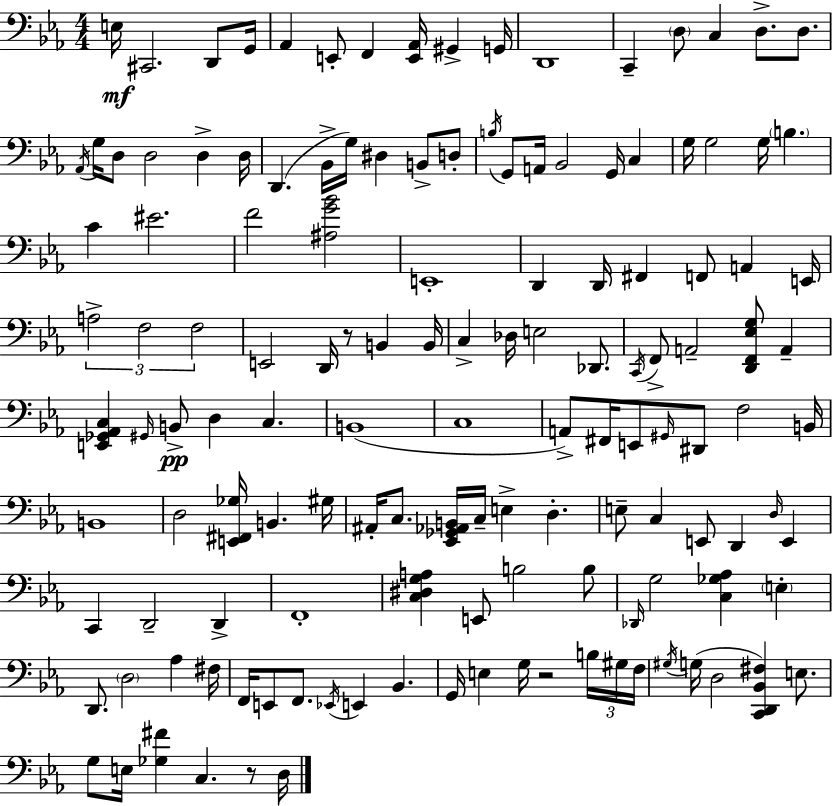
E3/s C#2/h. D2/e G2/s Ab2/q E2/e F2/q [E2,Ab2]/s G#2/q G2/s D2/w C2/q D3/e C3/q D3/e. D3/e. {Ab2/s} G3/s D3/e D3/h D3/q D3/s D2/q. Bb2/s G3/s D#3/q B2/e D3/e {B3/s} G2/e A2/s Bb2/h G2/s C3/q G3/s G3/h G3/s B3/q. C4/q E#4/h. F4/h [A#3,G4,Bb4]/h E2/w D2/q D2/s F#2/q F2/e A2/q E2/s 3(A3/h F3/h F3/h) E2/h D2/s R/e B2/q B2/s C3/q Db3/s E3/h Db2/e. {C2/s} F2/e A2/h [D2,F2,Eb3,G3]/e A2/q [E2,Gb2,Ab2,C3]/q {G#2/s} B2/e D3/q C3/q. B2/w C3/w A2/e F#2/s E2/e {G#2/s} D#2/e F3/h B2/s B2/w D3/h [E2,F#2,Gb3]/s B2/q. G#3/s A#2/s C3/e. [Eb2,Gb2,Ab2,B2]/s C3/s E3/q D3/q. E3/e C3/q E2/e D2/q {D3/s} E2/q C2/q D2/h D2/q F2/w [C3,D#3,G3,A3]/q E2/e B3/h B3/e {Db2/s} G3/h [C3,Gb3,Ab3]/q E3/q D2/e. D3/h Ab3/q F#3/s F2/s E2/e F2/e. {Eb2/s} E2/q Bb2/q. G2/s E3/q G3/s R/h 3(B3/s G#3/s F3/s) {G#3/s} G3/s D3/h [C2,D2,Bb2,F#3]/q E3/e. G3/e E3/s [Gb3,F#4]/q C3/q. R/e D3/s